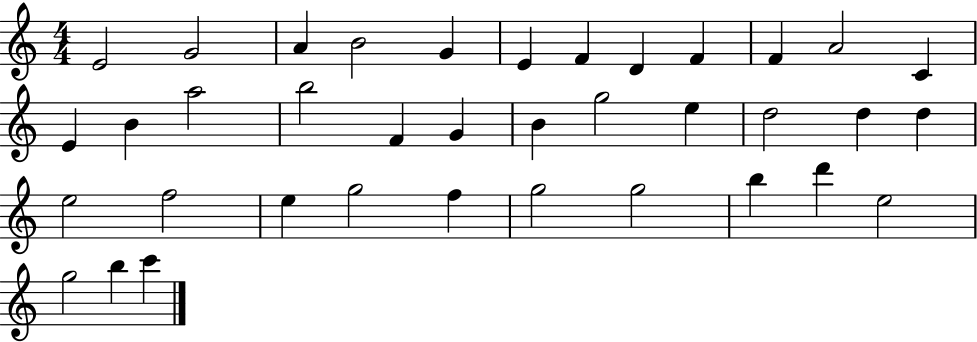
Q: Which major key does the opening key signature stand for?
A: C major